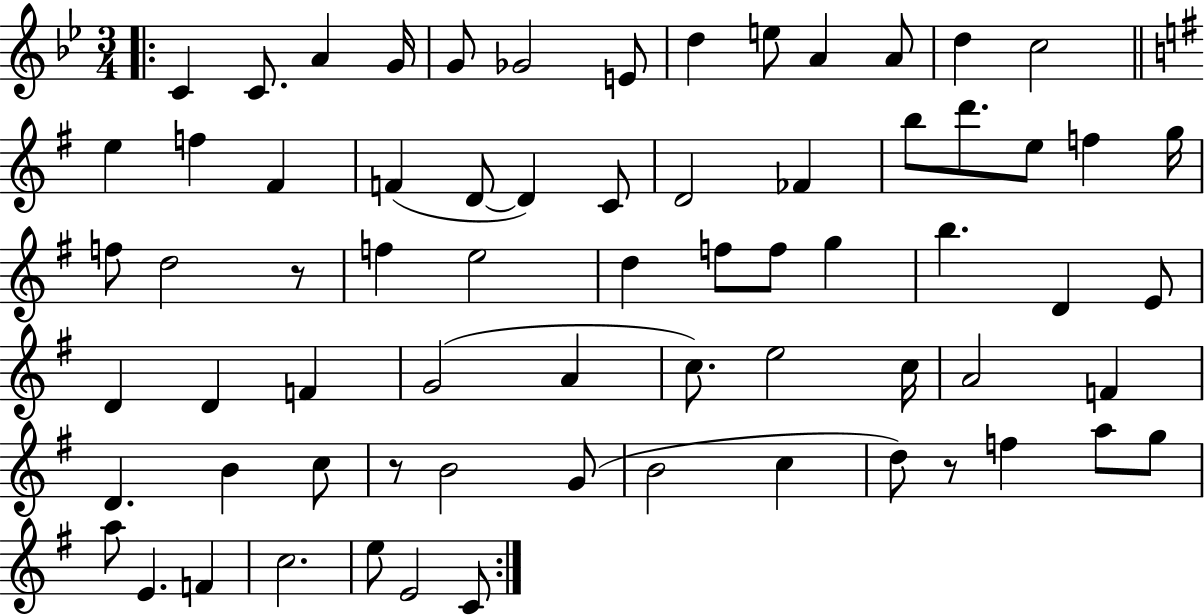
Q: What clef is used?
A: treble